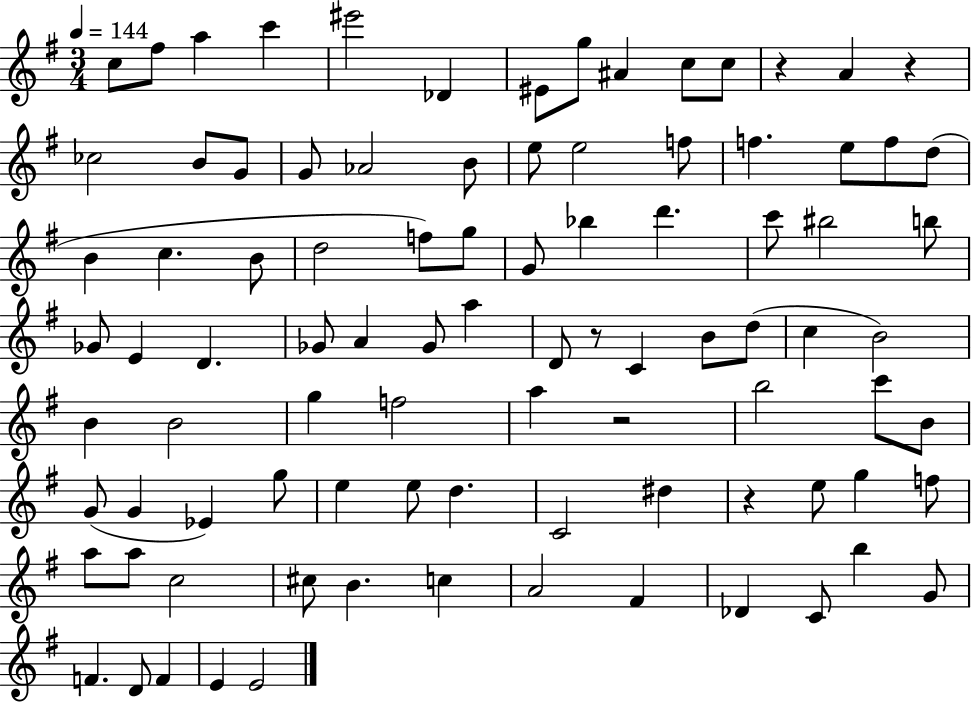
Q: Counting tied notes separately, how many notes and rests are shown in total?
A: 92